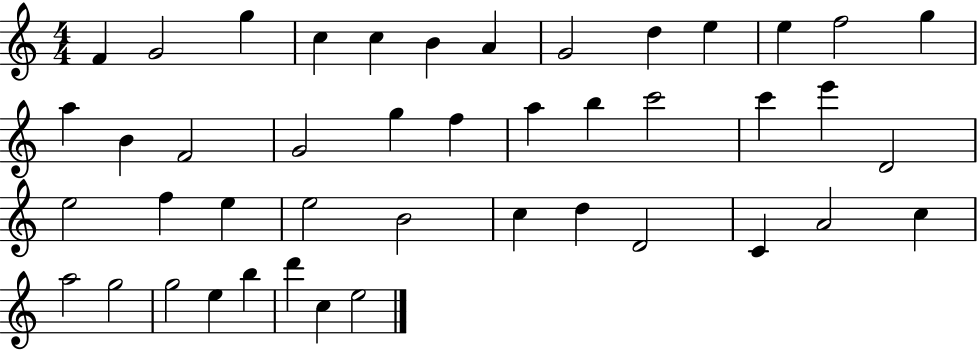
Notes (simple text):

F4/q G4/h G5/q C5/q C5/q B4/q A4/q G4/h D5/q E5/q E5/q F5/h G5/q A5/q B4/q F4/h G4/h G5/q F5/q A5/q B5/q C6/h C6/q E6/q D4/h E5/h F5/q E5/q E5/h B4/h C5/q D5/q D4/h C4/q A4/h C5/q A5/h G5/h G5/h E5/q B5/q D6/q C5/q E5/h